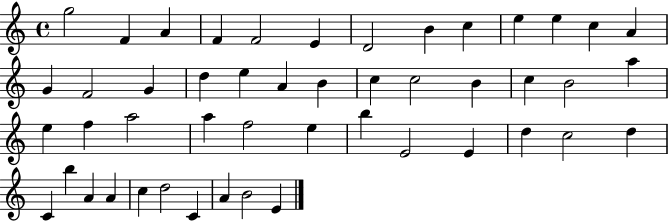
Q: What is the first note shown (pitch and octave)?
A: G5